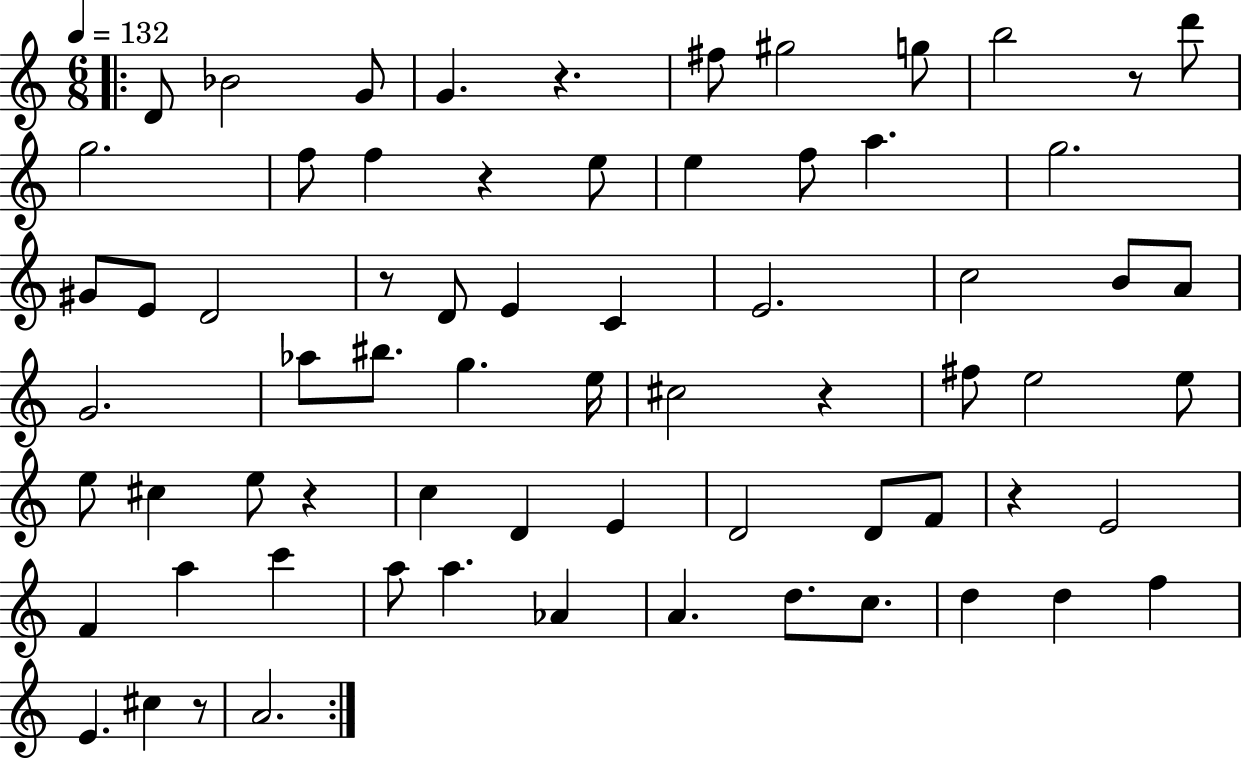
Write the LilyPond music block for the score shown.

{
  \clef treble
  \numericTimeSignature
  \time 6/8
  \key c \major
  \tempo 4 = 132
  \repeat volta 2 { \bar ".|:" d'8 bes'2 g'8 | g'4. r4. | fis''8 gis''2 g''8 | b''2 r8 d'''8 | \break g''2. | f''8 f''4 r4 e''8 | e''4 f''8 a''4. | g''2. | \break gis'8 e'8 d'2 | r8 d'8 e'4 c'4 | e'2. | c''2 b'8 a'8 | \break g'2. | aes''8 bis''8. g''4. e''16 | cis''2 r4 | fis''8 e''2 e''8 | \break e''8 cis''4 e''8 r4 | c''4 d'4 e'4 | d'2 d'8 f'8 | r4 e'2 | \break f'4 a''4 c'''4 | a''8 a''4. aes'4 | a'4. d''8. c''8. | d''4 d''4 f''4 | \break e'4. cis''4 r8 | a'2. | }
}